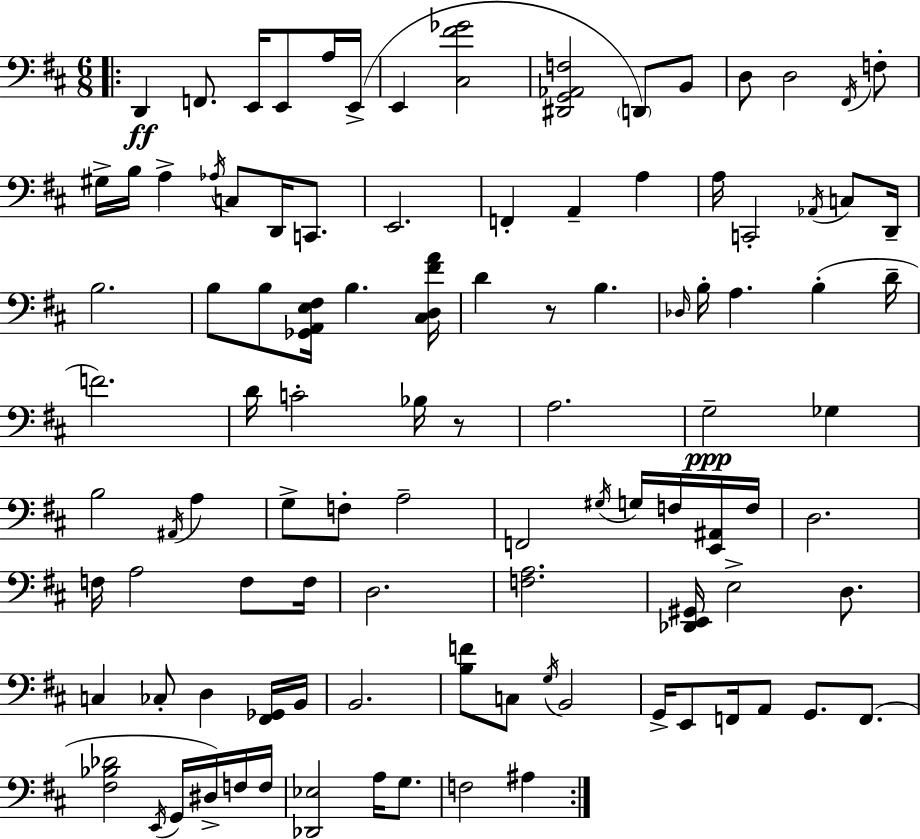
X:1
T:
M:6/8
L:1/8
K:D clef=bass
|: !ff!D,,2 =F,,3/2 E,,/2 E,, A,/2 (!accent!E,,/2 | E,,2 [C,F_G]4 | [^D,,G,,_A,,=F,]4 =D,,) B,, | D, D,4 {/F,,/2} .=F, |
!accent!^G,/2 B,/2 !accent!A,2 {/_A,/2} =C, D,,/2 =C,,3/2 | E,,6 | .=F,,2 !tenuto!A,,2 A,2 | A,/2 .=C,,4 {/_A,,/2} =C, !tenuto!D,,/2 |
B,6 | B, B, [_G,,A,,E,F,]/2 B,3 [C,D,FA]/2 | D2 z B,3 | {_D,/2} .B,/2 A,3 (.B,2 !tenuto!=D/2 |
=F6) | D/2 .=C4 _B,/2 z | A,6 | !ppp!!tenuto!G,4 _G,2 |
B,4 {/^A,,/2} =A,2 | !accent!G, .=F, !tenuto!A,4 | =F,,4 {/^G,/2} =G,/2 =F,/2 [E,,^A,,]/2 =F,/2 | D,6 |
=F,/2 A,4 =F, =F,/2 | D,6 | [=F,A,]6 | [_D,,E,,^G,,]/2 !accent!E,4 =D,3/2 |
=C,2 ._C, D,2 [F,,_G,,]/2 B,,/2 | B,,6 | [B,=F] =C, {/G,/2} B,,4 | !accent!G,,/2 E,, =F,,/2 A,, G,,3/2 (=F,,3/2 |
[F,_B,_D]4 {/E,,/2} G,,/2 !accent!^D,/2) =F,/2 =F,/2 | [_D,,_E,]4 A,/2 G,3/2 | =F,4 ^A,2 :|